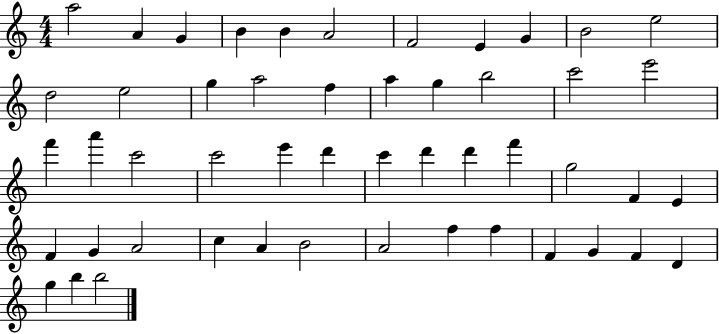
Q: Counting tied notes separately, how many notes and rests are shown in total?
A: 50